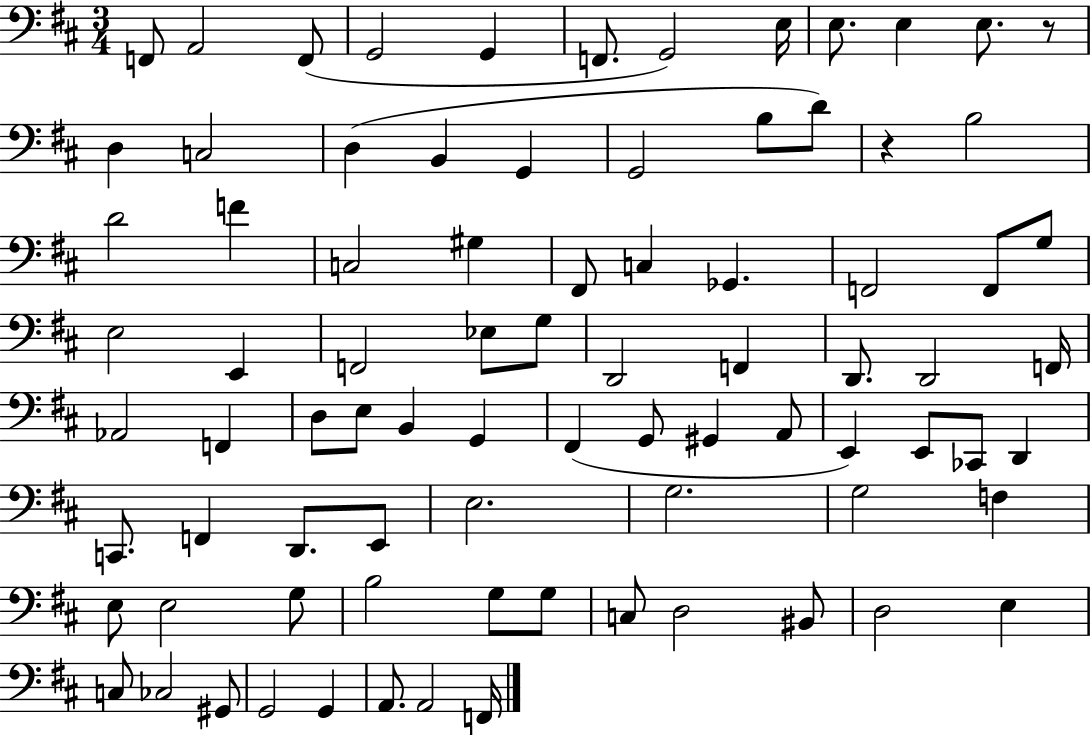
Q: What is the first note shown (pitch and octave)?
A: F2